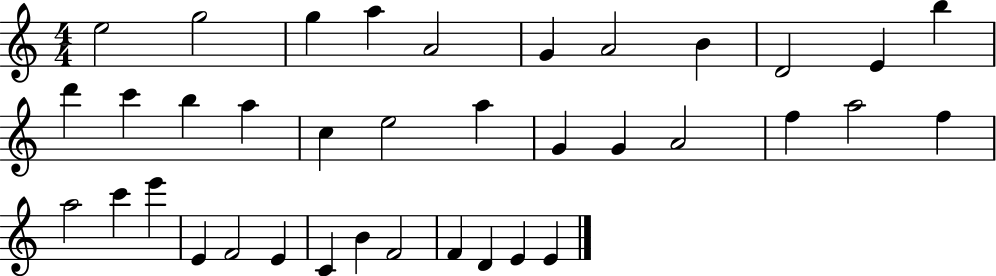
X:1
T:
M:4/4
L:1/8
K:C
e4 g4 | g2 a2 A4 | G2 A4 B2 | D4 E2 b2 |
d'2 c'2 b2 a2 | c2 e4 a2 | G2 G2 A4 | f2 a4 f2 |
a4 c'2 e'2 | E2 F4 E2 | C2 B2 F4 | F2 D2 E2 E2 |]